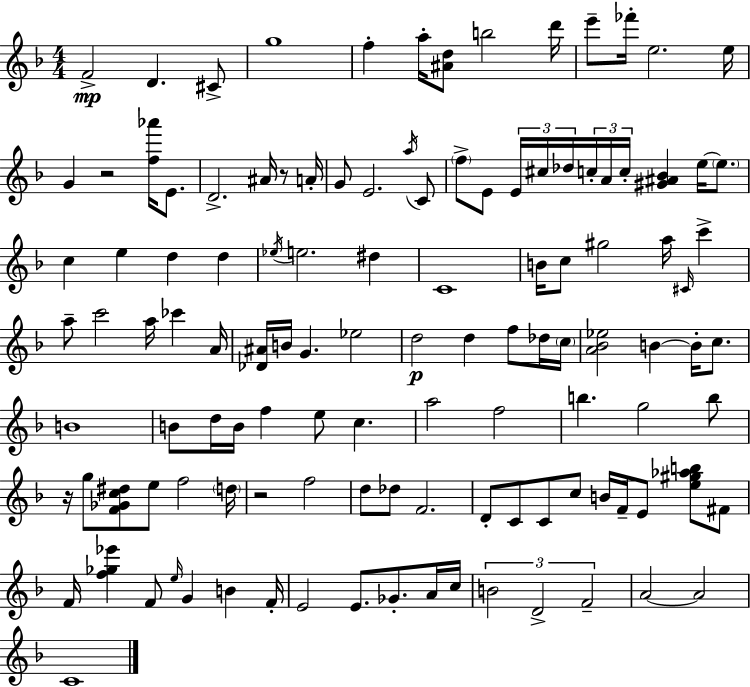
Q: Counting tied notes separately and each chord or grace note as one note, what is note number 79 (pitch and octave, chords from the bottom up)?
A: G5